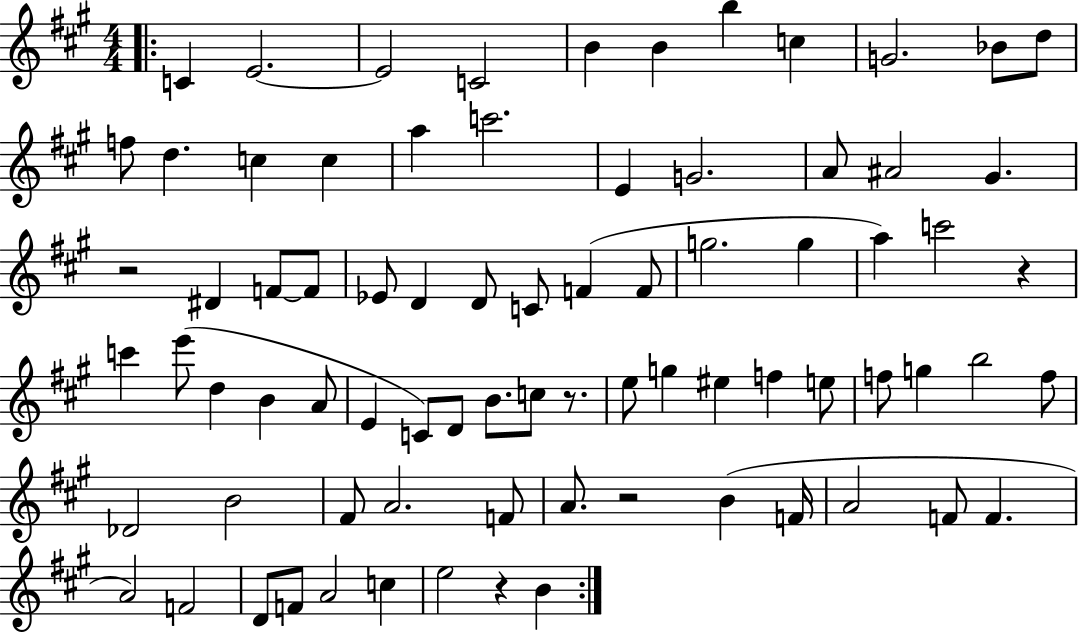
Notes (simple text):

C4/q E4/h. E4/h C4/h B4/q B4/q B5/q C5/q G4/h. Bb4/e D5/e F5/e D5/q. C5/q C5/q A5/q C6/h. E4/q G4/h. A4/e A#4/h G#4/q. R/h D#4/q F4/e F4/e Eb4/e D4/q D4/e C4/e F4/q F4/e G5/h. G5/q A5/q C6/h R/q C6/q E6/e D5/q B4/q A4/e E4/q C4/e D4/e B4/e. C5/e R/e. E5/e G5/q E#5/q F5/q E5/e F5/e G5/q B5/h F5/e Db4/h B4/h F#4/e A4/h. F4/e A4/e. R/h B4/q F4/s A4/h F4/e F4/q. A4/h F4/h D4/e F4/e A4/h C5/q E5/h R/q B4/q